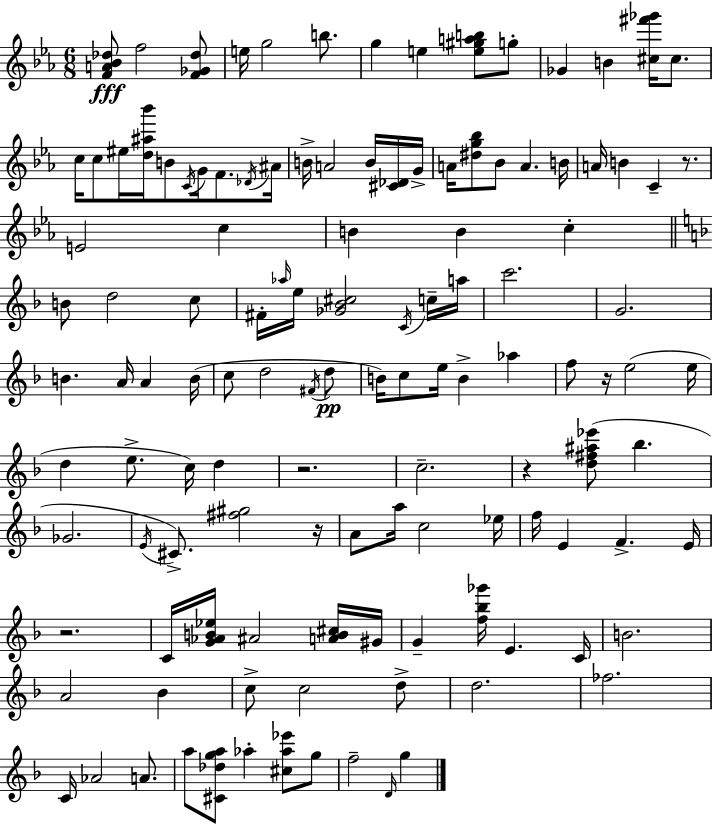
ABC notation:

X:1
T:
M:6/8
L:1/8
K:Cm
!fff![F=AB_d] f4 [F_G_d] | =e/2 g4 =b3/2 | g2 =e2 [=e^g=a=b] .=g | _G2 =B2 [^c^f'_g']/2 ^c3/2 |
c/2 c ^e/2 [d^ab']/2 =B {/C/2} G/2 F3/2 {/_D/2} ^A/2 | !accent!=B/2 =A4 =B/2 [^C_D]/2 !accent!G/2 | =A/2 [^dgb] B =A3 =B/2 | =A/2 =B2 !tenuto!C2 z3/2 |
=E4 c2 | =B2 =B2 .c2 ||
K:F
=B d4 c | .^F/2 {_a/2} e/2 [_GB^c]4 {/=C/2} !tenuto!=c/2 =a/2 | c'6 | G6 |
=B3 A/2 A2 (=B/2 | c d4 {/^F/2} !pp!d | =B/2) c e/2 !accent!=B2 _a2 | f z/2 (e4 e/2 |
d2 !accent!e3/2 c/2) d2 | z6 | !tenuto!c6 | z2 ([d^f^a_e'] b3 |
_G6 | {/E/2} !accent!^C3/2) [^f^g]4 z/2 | A a/2 c4 _e/2 | f/2 E2 !accent!F3 E/2 |
z6 | C/2 [G_A=B_e]/2 ^A4 [=A=B^c]/2 ^G/2 | !tenuto!G2 [fb_g']/2 E3 C/2 | =B6 |
A4 B2 | !accent!c c4 !accent!d | d6 | _f6 |
C/2 _A4 =A3/2 | a [^C_dga] ._a2 [^c_a_e'] g | !tenuto!f4 {D/2} g2 |]